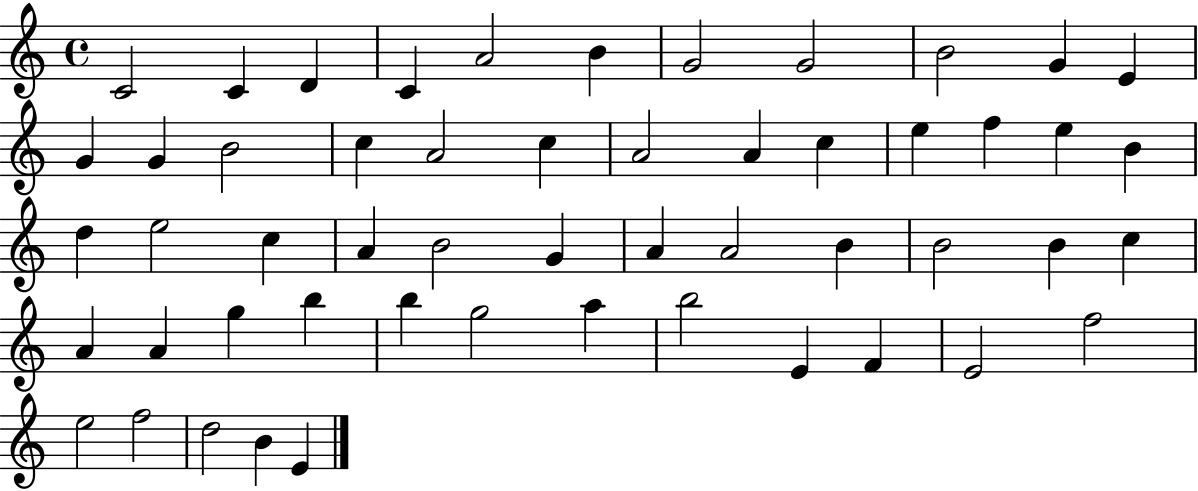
{
  \clef treble
  \time 4/4
  \defaultTimeSignature
  \key c \major
  c'2 c'4 d'4 | c'4 a'2 b'4 | g'2 g'2 | b'2 g'4 e'4 | \break g'4 g'4 b'2 | c''4 a'2 c''4 | a'2 a'4 c''4 | e''4 f''4 e''4 b'4 | \break d''4 e''2 c''4 | a'4 b'2 g'4 | a'4 a'2 b'4 | b'2 b'4 c''4 | \break a'4 a'4 g''4 b''4 | b''4 g''2 a''4 | b''2 e'4 f'4 | e'2 f''2 | \break e''2 f''2 | d''2 b'4 e'4 | \bar "|."
}